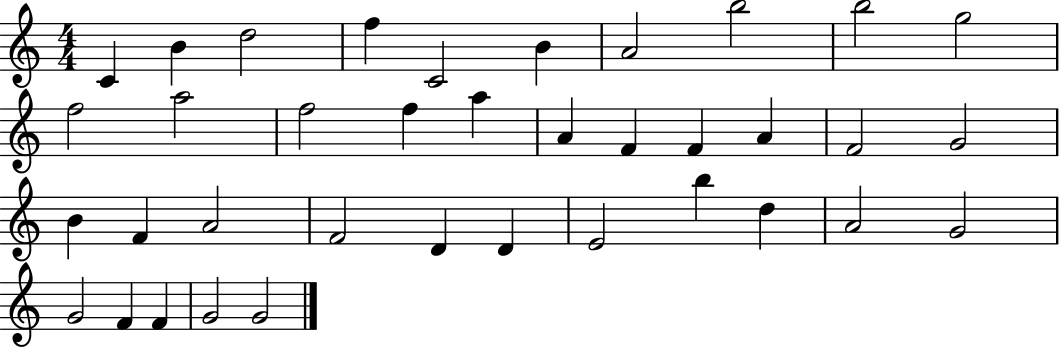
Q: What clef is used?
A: treble